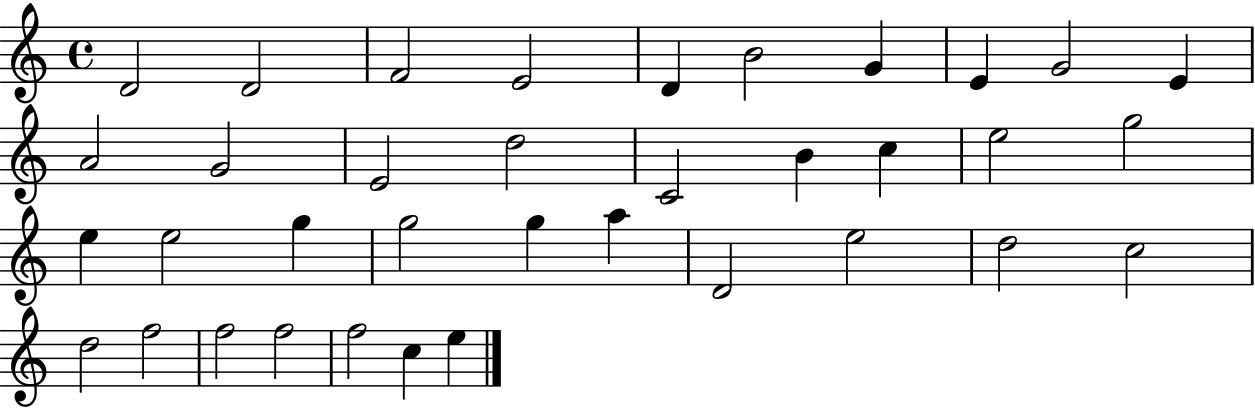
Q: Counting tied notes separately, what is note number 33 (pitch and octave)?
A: F5